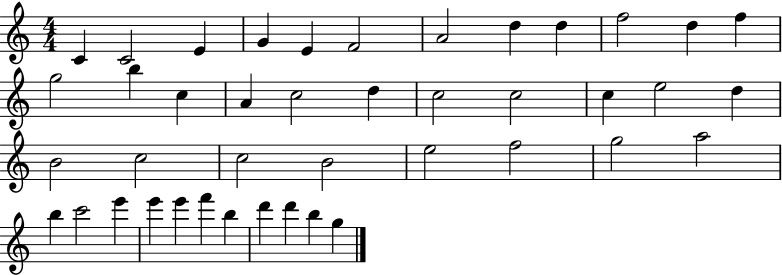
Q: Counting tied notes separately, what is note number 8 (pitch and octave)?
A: D5